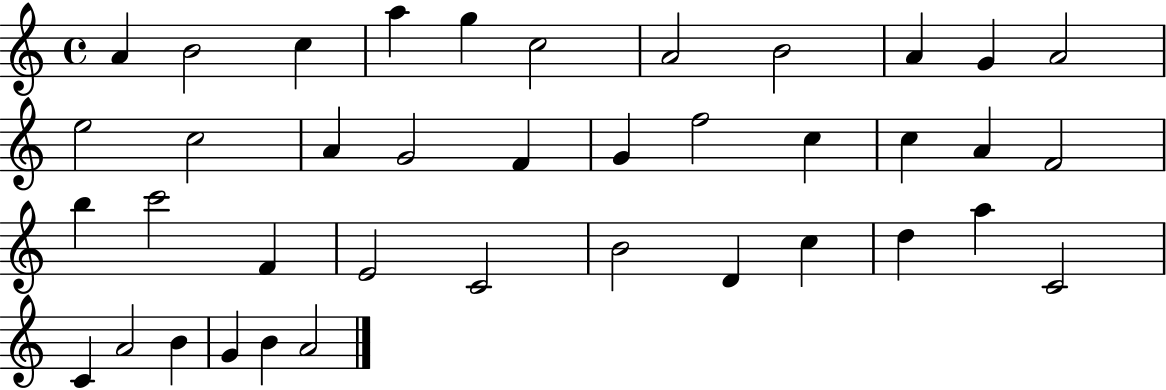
A4/q B4/h C5/q A5/q G5/q C5/h A4/h B4/h A4/q G4/q A4/h E5/h C5/h A4/q G4/h F4/q G4/q F5/h C5/q C5/q A4/q F4/h B5/q C6/h F4/q E4/h C4/h B4/h D4/q C5/q D5/q A5/q C4/h C4/q A4/h B4/q G4/q B4/q A4/h